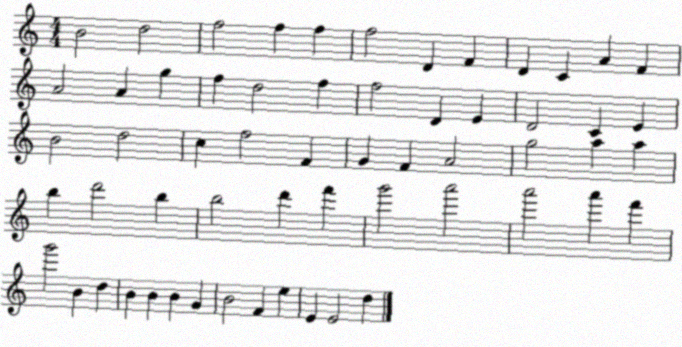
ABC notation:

X:1
T:
M:4/4
L:1/8
K:C
B4 d4 | f4 f2 f2 | f4 D2 F2 | D2 C2 A2 F2 |
A4 A2 g2 | f2 d4 f2 | f4 D2 E2 | D4 C2 E2 |
B4 d4 | c2 f4 F2 | G2 F2 A4 | g4 a2 a2 |
b2 d'4 b2 | b4 d'2 f'2 | g'4 a'4 | a'4 a'2 f'2 |
g'4 B2 d2 | B2 B2 B2 G2 | B4 F2 e2 | E2 E4 d2 |]